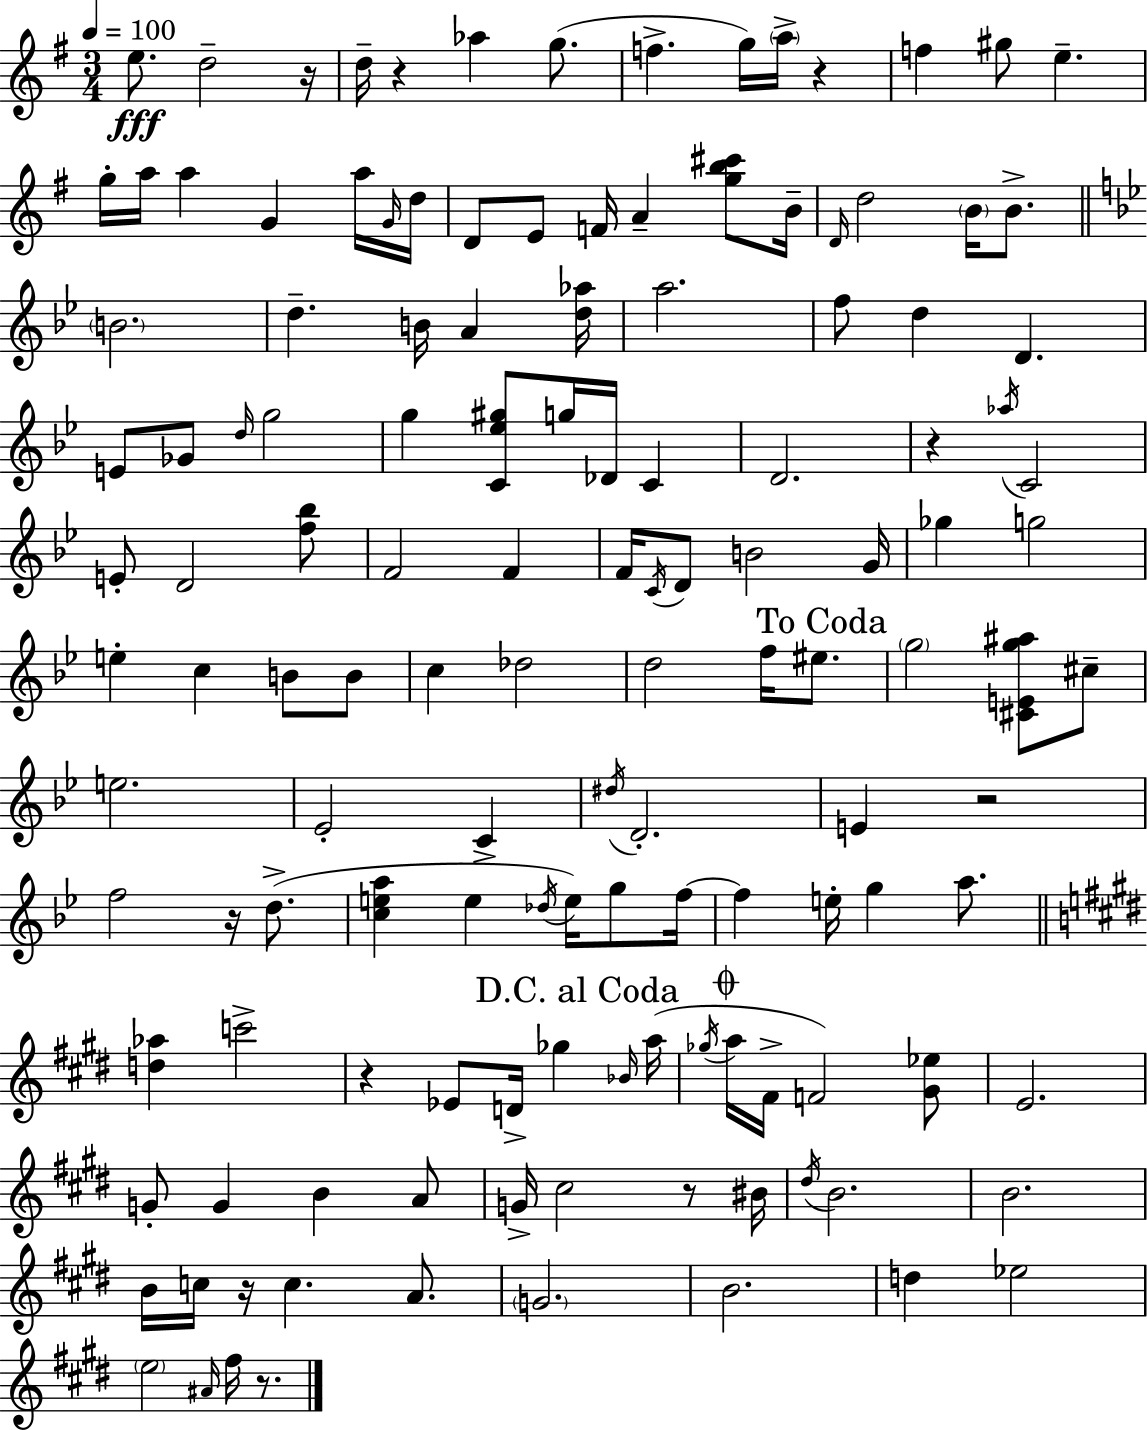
{
  \clef treble
  \numericTimeSignature
  \time 3/4
  \key e \minor
  \tempo 4 = 100
  e''8.\fff d''2-- r16 | d''16-- r4 aes''4 g''8.( | f''4.-> g''16) \parenthesize a''16-> r4 | f''4 gis''8 e''4.-- | \break g''16-. a''16 a''4 g'4 a''16 \grace { g'16 } d''16 | d'8 e'8 f'16 a'4-- <g'' b'' cis'''>8 b'16-- | \grace { d'16 } d''2 \parenthesize b'16 b'8.-> | \bar "||" \break \key g \minor \parenthesize b'2. | d''4.-- b'16 a'4 <d'' aes''>16 | a''2. | f''8 d''4 d'4. | \break e'8 ges'8 \grace { d''16 } g''2 | g''4 <c' ees'' gis''>8 g''16 des'16 c'4 | d'2. | r4 \acciaccatura { aes''16 } c'2 | \break e'8-. d'2 <f'' bes''>8 | f'2 f'4 | f'16 \acciaccatura { c'16 } d'8 b'2 g'16 | ges''4 g''2 | \break e''4-. c''4 b'8 b'8 | c''4 des''2 | d''2 f''16 eis''8. | \once \override Score.RehearsalMark.break-visibility = #begin-of-line-invisible \once \override Score.RehearsalMark.self-alignment-X = #RIGHT \mark "To Coda" \parenthesize g''2 <cis' e' g'' ais''>8 cis''8-- | \break e''2. | ees'2-. c'4-> | \acciaccatura { dis''16 } d'2.-. | e'4 r2 | \break f''2 r16 d''8.->( | <c'' e'' a''>4 e''4 \acciaccatura { des''16 }) e''16 g''8 f''16~ | f''4 e''16-. g''4 a''8. | \bar "||" \break \key e \major <d'' aes''>4 c'''2-> | r4 ees'8 d'16-> ges''4 \grace { bes'16 } a''16( | \once \override Score.RehearsalMark.break-visibility = #begin-of-line-invisible \once \override Score.RehearsalMark.self-alignment-X = #RIGHT \mark "D.C. al Coda" \acciaccatura { ges''16 } <>^\markup { \musicglyph "scripts.coda" } a''16 fis'16-> f'2) <gis' ees''>8 | e'2. | \break g'8-. g'4 b'4 a'8 | g'16-> cis''2 r8 bis'16 | \acciaccatura { dis''16 } b'2. | b'2. | \break b'16 c''16 r16 c''4. a'8. | \parenthesize g'2. | b'2. | d''4 ees''2 | \break \parenthesize e''2 \grace { ais'16 } fis''16 r8. | \bar "|."
}